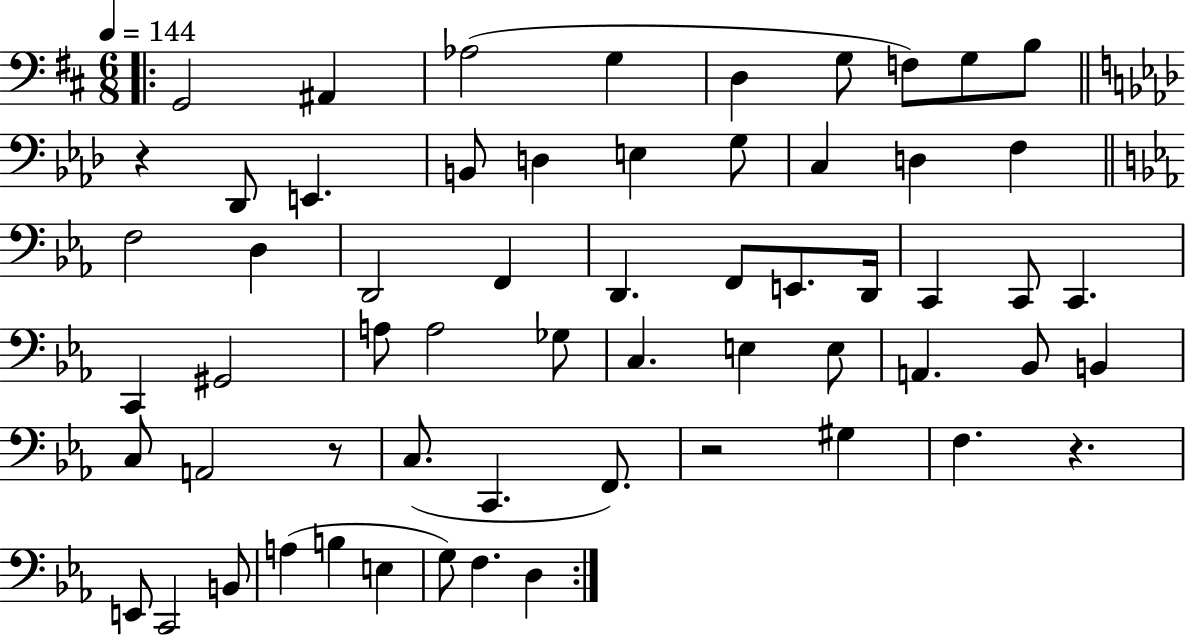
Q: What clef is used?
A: bass